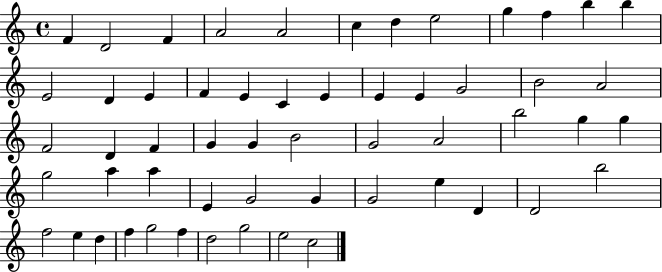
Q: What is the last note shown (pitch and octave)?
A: C5